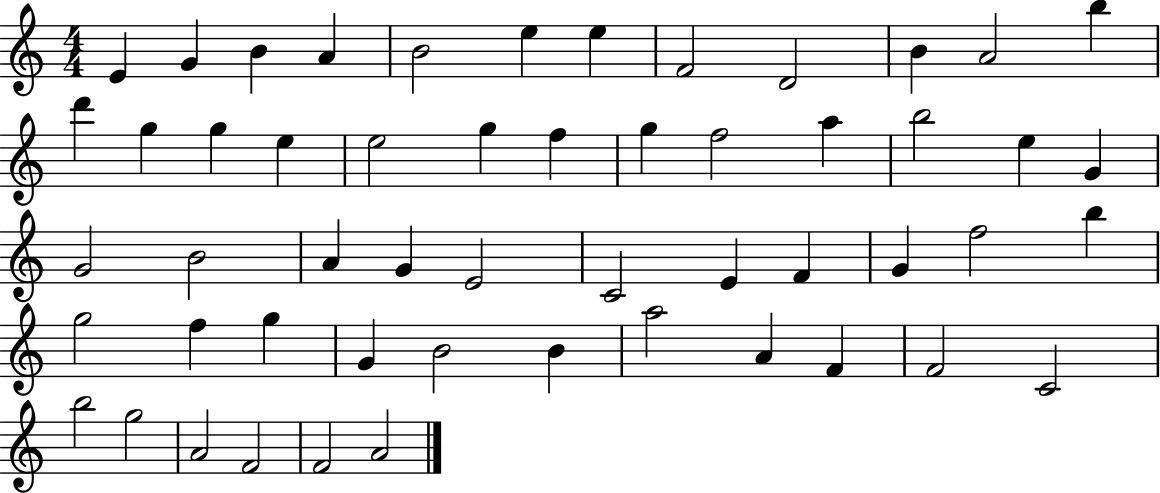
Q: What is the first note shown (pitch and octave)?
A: E4